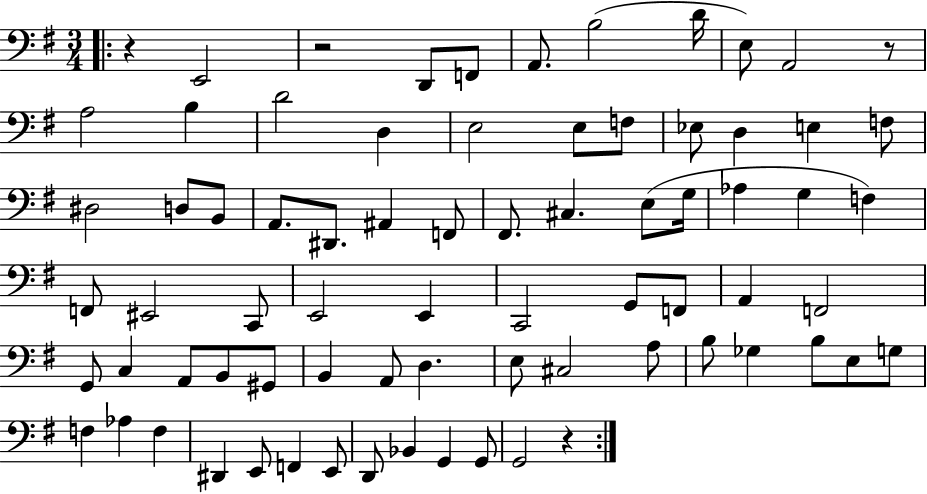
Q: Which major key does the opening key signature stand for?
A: G major